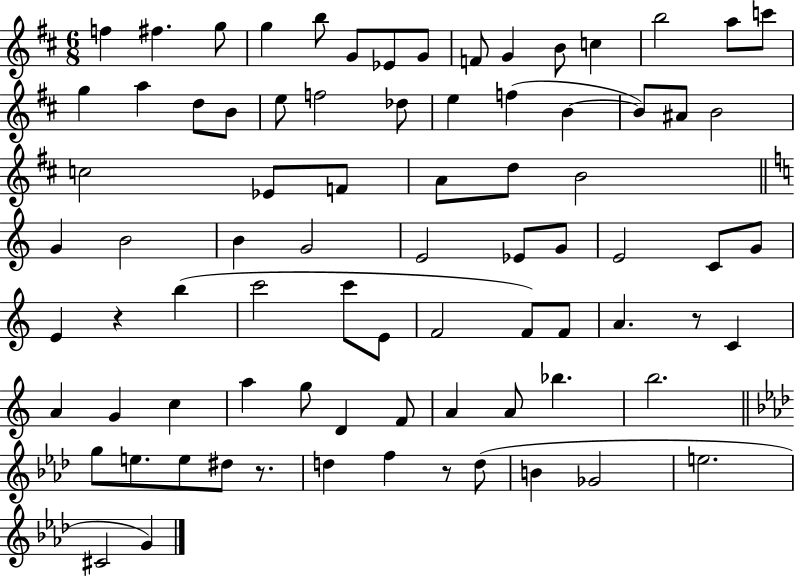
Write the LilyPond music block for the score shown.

{
  \clef treble
  \numericTimeSignature
  \time 6/8
  \key d \major
  f''4 fis''4. g''8 | g''4 b''8 g'8 ees'8 g'8 | f'8 g'4 b'8 c''4 | b''2 a''8 c'''8 | \break g''4 a''4 d''8 b'8 | e''8 f''2 des''8 | e''4 f''4( b'4~ | b'8) ais'8 b'2 | \break c''2 ees'8 f'8 | a'8 d''8 b'2 | \bar "||" \break \key c \major g'4 b'2 | b'4 g'2 | e'2 ees'8 g'8 | e'2 c'8 g'8 | \break e'4 r4 b''4( | c'''2 c'''8 e'8 | f'2 f'8) f'8 | a'4. r8 c'4 | \break a'4 g'4 c''4 | a''4 g''8 d'4 f'8 | a'4 a'8 bes''4. | b''2. | \break \bar "||" \break \key aes \major g''8 e''8. e''8 dis''8 r8. | d''4 f''4 r8 d''8( | b'4 ges'2 | e''2. | \break cis'2 g'4) | \bar "|."
}